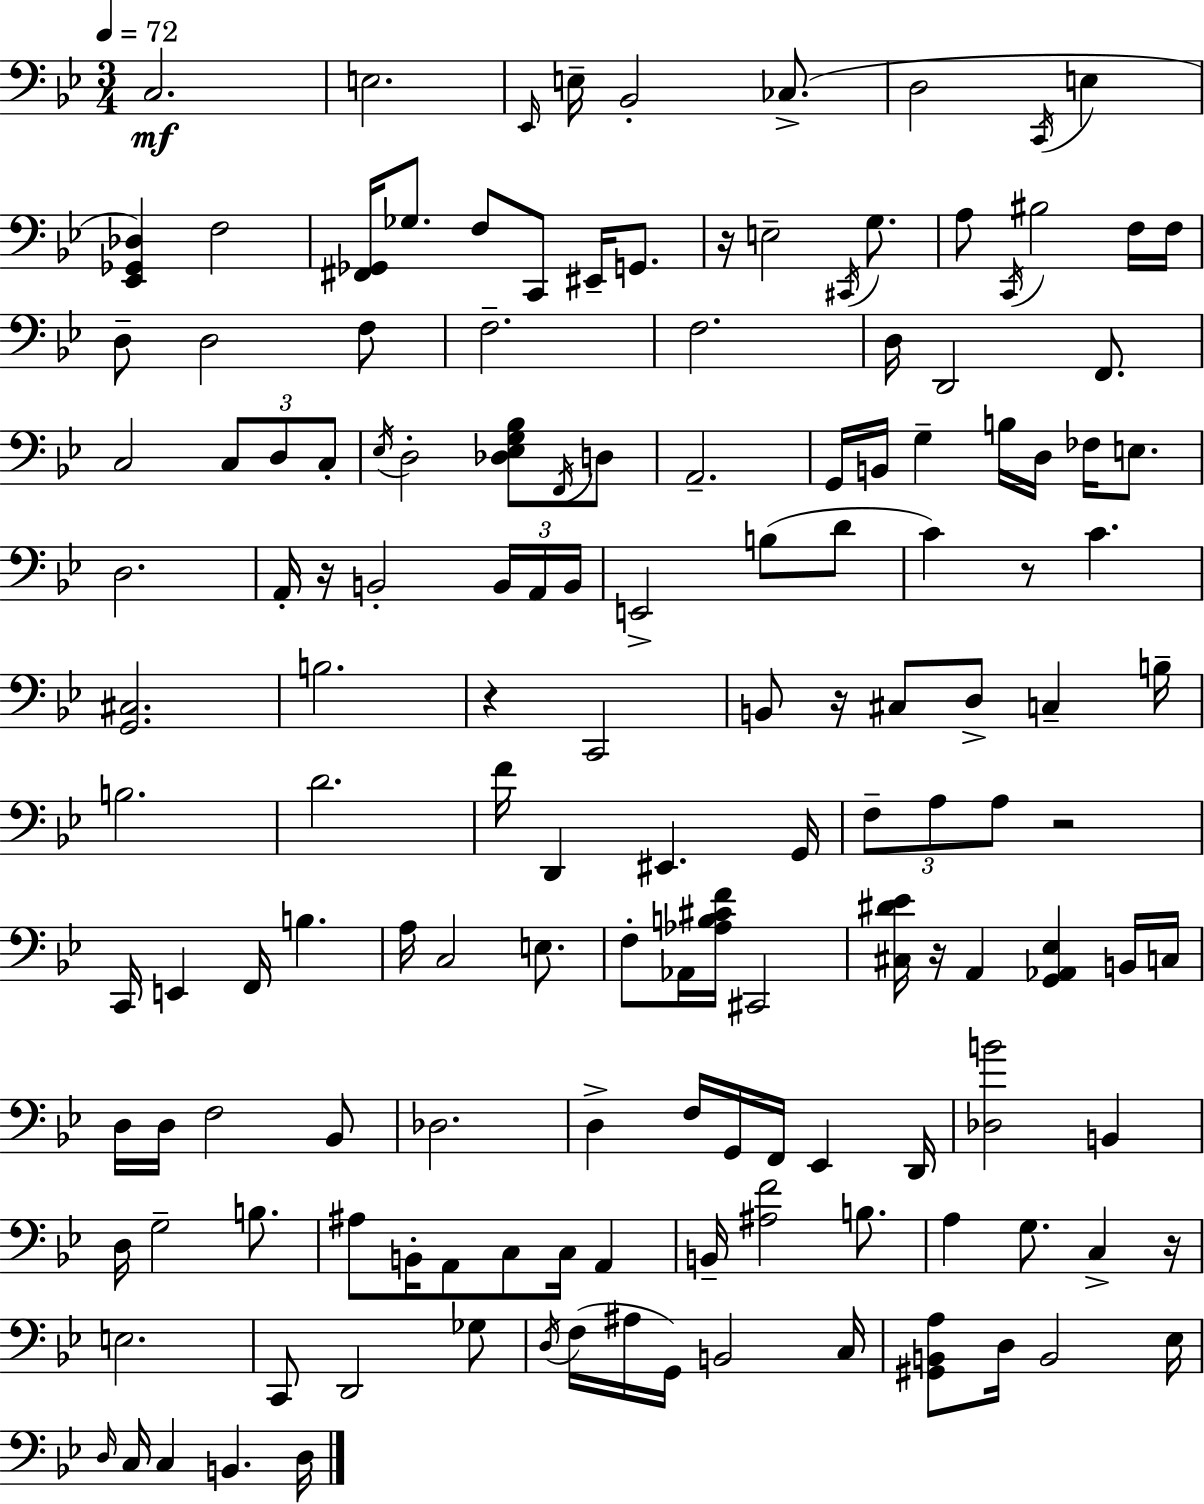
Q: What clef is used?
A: bass